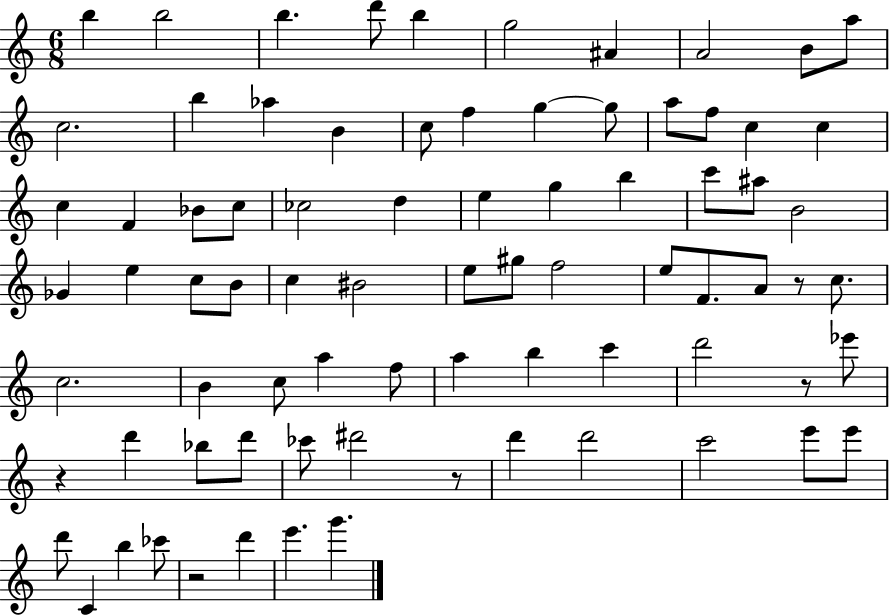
X:1
T:
M:6/8
L:1/8
K:C
b2 b4 | b3 d' b2 | g4 ^A2 | A4 B a |
c6 | b2 _a2 B2 | c f2 g2- g | a f c2 c2 |
c2 F2 _B c | _c4 d2 | e2 g2 b2 | c' ^a B4 |
_G2 e2 c B | c2 ^B4 | e ^g f4 | e F3/2 A z c3/2 |
c6 | B2 c a2 f | a2 b2 c'2 | d'4 z _e' |
z2 d'2 _b d' | _c' ^d'4 z | d'2 d'4 | c'4 e' e' |
d' C2 b2 _c' | z4 d'2 | e'3 g'3 |]